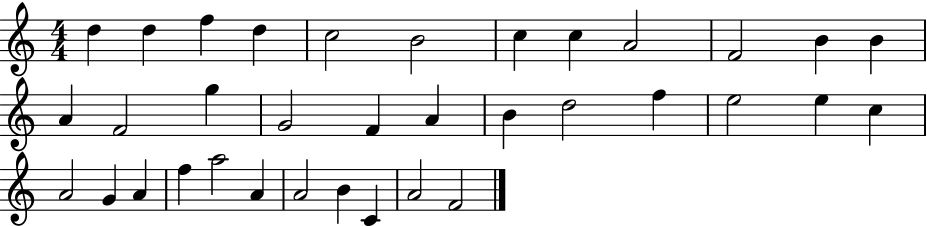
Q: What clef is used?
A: treble